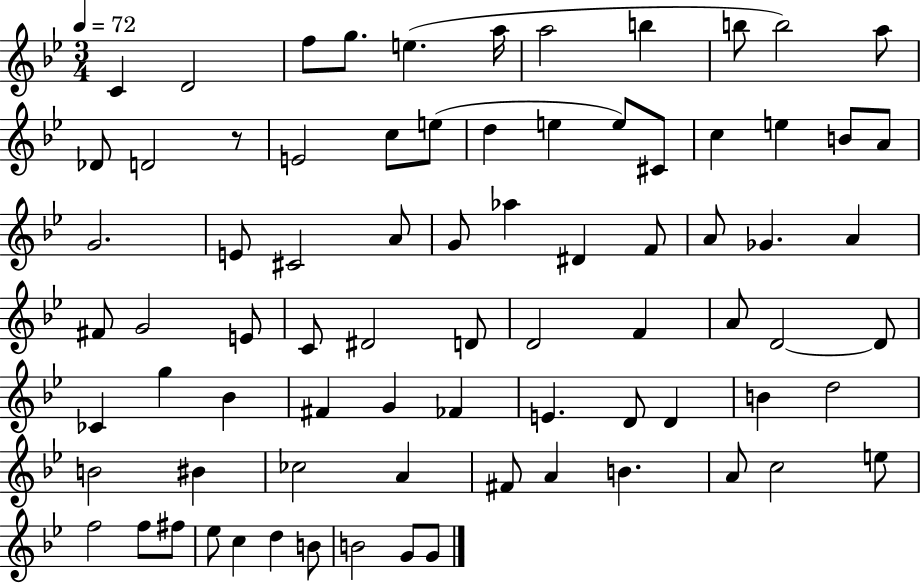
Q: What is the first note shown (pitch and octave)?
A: C4